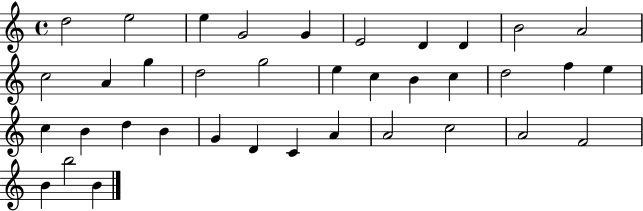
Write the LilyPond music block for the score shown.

{
  \clef treble
  \time 4/4
  \defaultTimeSignature
  \key c \major
  d''2 e''2 | e''4 g'2 g'4 | e'2 d'4 d'4 | b'2 a'2 | \break c''2 a'4 g''4 | d''2 g''2 | e''4 c''4 b'4 c''4 | d''2 f''4 e''4 | \break c''4 b'4 d''4 b'4 | g'4 d'4 c'4 a'4 | a'2 c''2 | a'2 f'2 | \break b'4 b''2 b'4 | \bar "|."
}